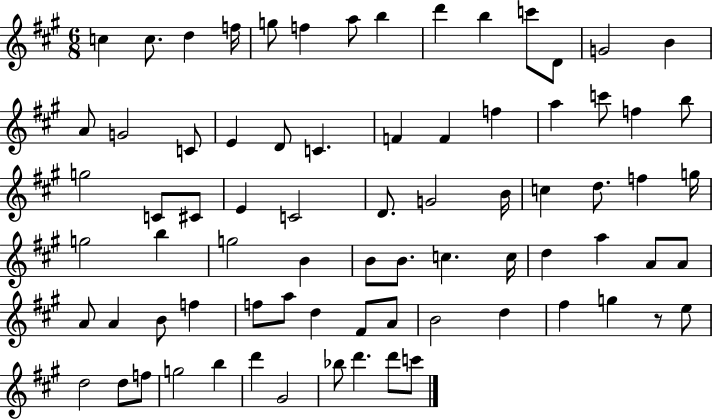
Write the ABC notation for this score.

X:1
T:
M:6/8
L:1/8
K:A
=c2 =c3/2 d2 =f/2 | =g =f2 a b2 | d'2 b2 =c' D | =G4 B2 |
A =G4 =C | E2 D =C3 | =F2 =F2 =f2 | a2 =c' =f2 b |
=g4 =C ^C | E2 =C4 | D3/2 =G4 B/2 | =c2 d3/2 =f2 =g/2 |
=g4 b2 | =g4 B2 | B B3/2 =c3 =c/2 | d2 a2 A A |
A A2 B =f2 | =f a d2 ^F A | B4 d2 | f2 =g2 z e |
d4 d =f | =g4 b2 | d'2 G4 | _b d'3 d' =c' |]